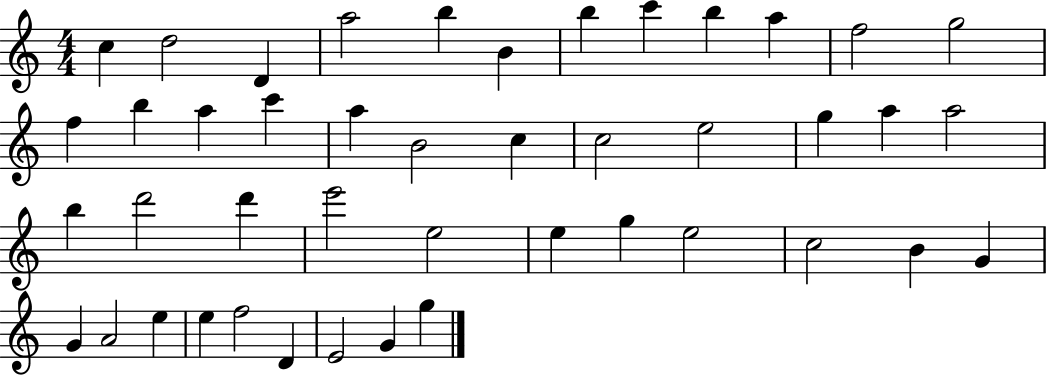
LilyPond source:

{
  \clef treble
  \numericTimeSignature
  \time 4/4
  \key c \major
  c''4 d''2 d'4 | a''2 b''4 b'4 | b''4 c'''4 b''4 a''4 | f''2 g''2 | \break f''4 b''4 a''4 c'''4 | a''4 b'2 c''4 | c''2 e''2 | g''4 a''4 a''2 | \break b''4 d'''2 d'''4 | e'''2 e''2 | e''4 g''4 e''2 | c''2 b'4 g'4 | \break g'4 a'2 e''4 | e''4 f''2 d'4 | e'2 g'4 g''4 | \bar "|."
}